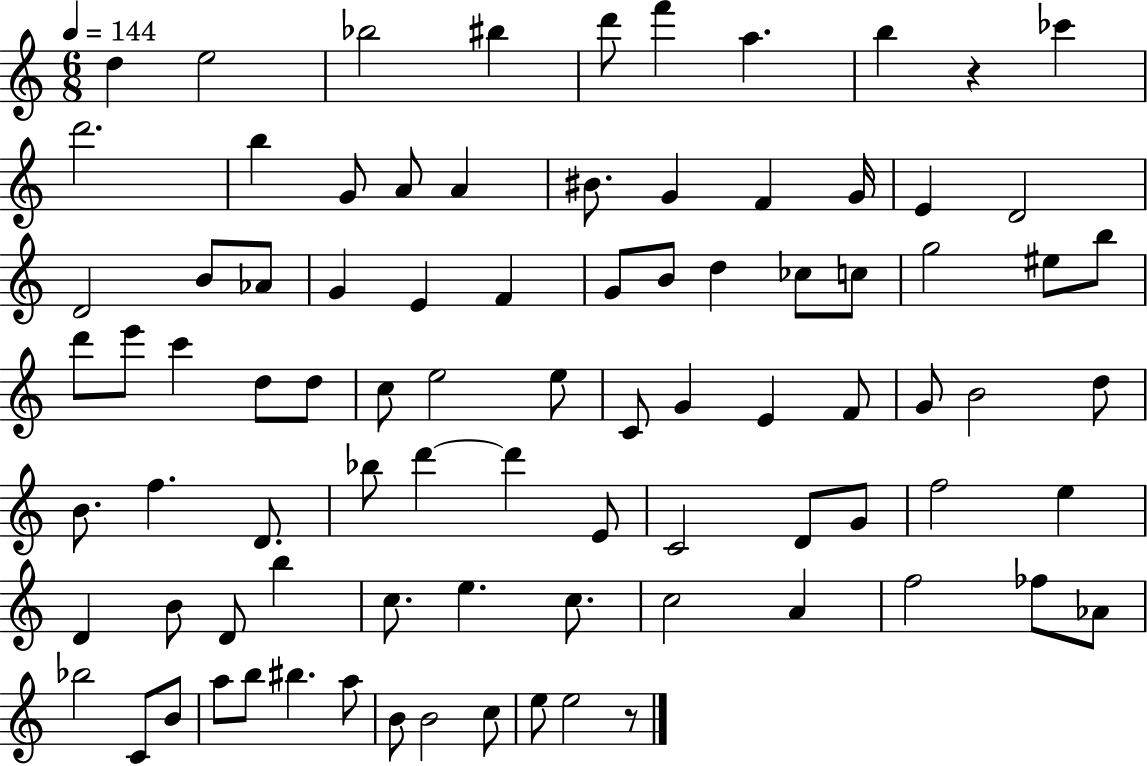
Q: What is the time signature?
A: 6/8